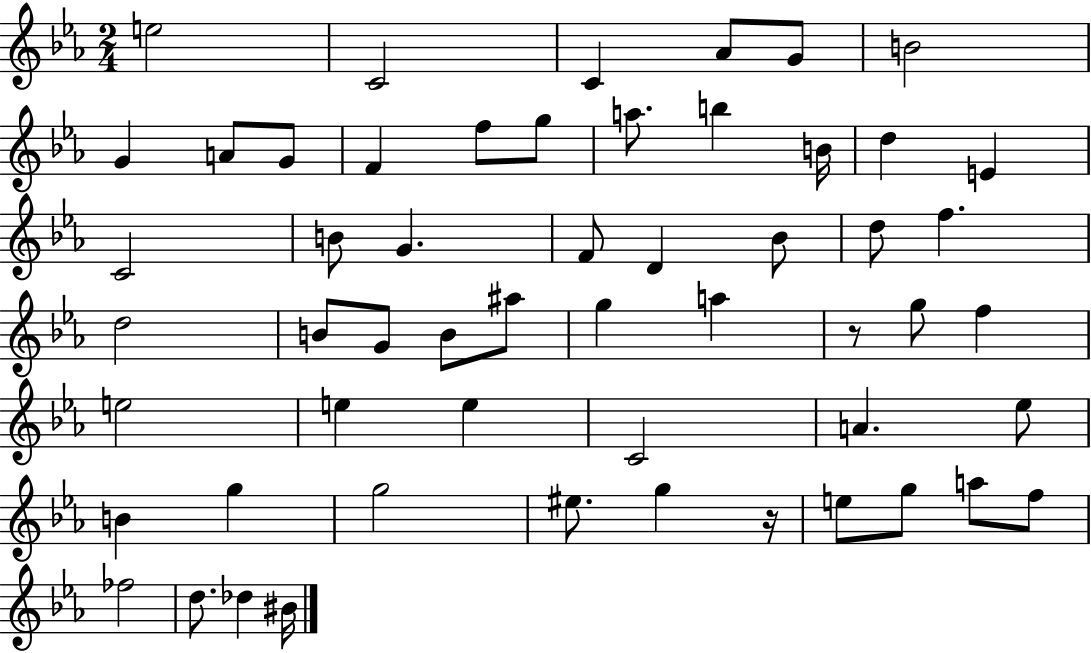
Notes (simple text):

E5/h C4/h C4/q Ab4/e G4/e B4/h G4/q A4/e G4/e F4/q F5/e G5/e A5/e. B5/q B4/s D5/q E4/q C4/h B4/e G4/q. F4/e D4/q Bb4/e D5/e F5/q. D5/h B4/e G4/e B4/e A#5/e G5/q A5/q R/e G5/e F5/q E5/h E5/q E5/q C4/h A4/q. Eb5/e B4/q G5/q G5/h E#5/e. G5/q R/s E5/e G5/e A5/e F5/e Fb5/h D5/e. Db5/q B#4/s